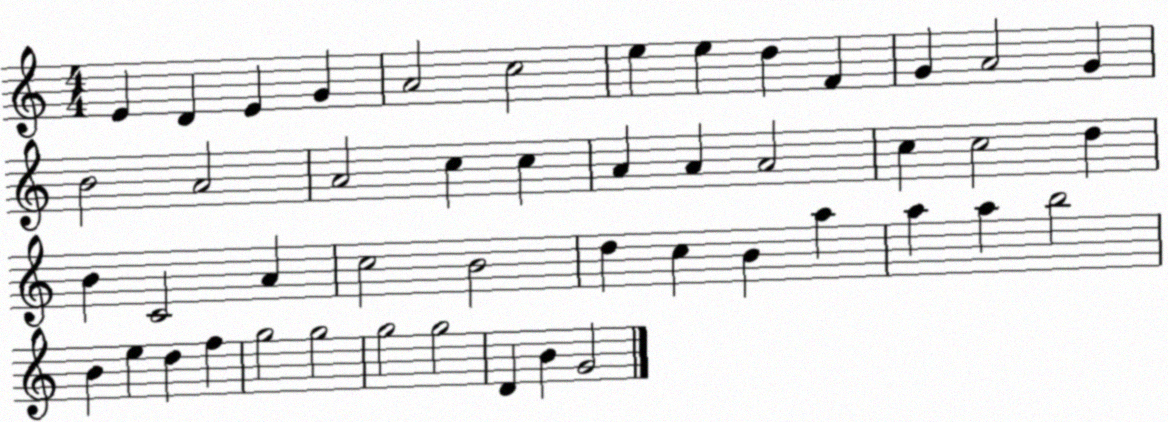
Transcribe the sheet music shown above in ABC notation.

X:1
T:
M:4/4
L:1/8
K:C
E2 D2 E2 G2 | A4 c4 | e2 e2 d2 F2 | G2 A4 G2 |
B4 A4 | A4 c2 c2 | A2 A2 A4 | c2 c4 d2 |
B2 C4 A2 | c4 B4 | d2 c2 B2 a2 | a2 a2 b4 |
B2 e2 d2 f2 | g4 g4 | g4 g4 | D2 B2 G4 |]